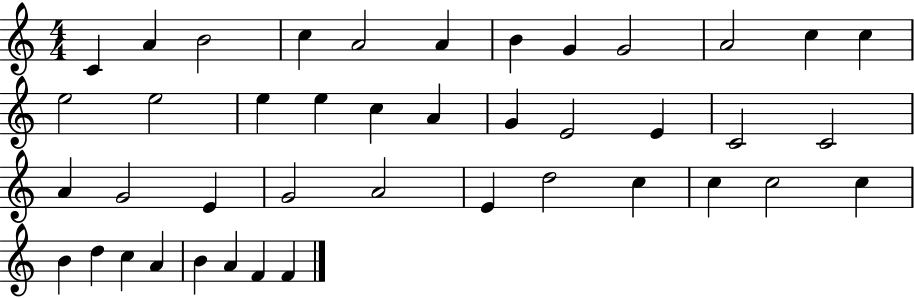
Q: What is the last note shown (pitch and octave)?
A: F4